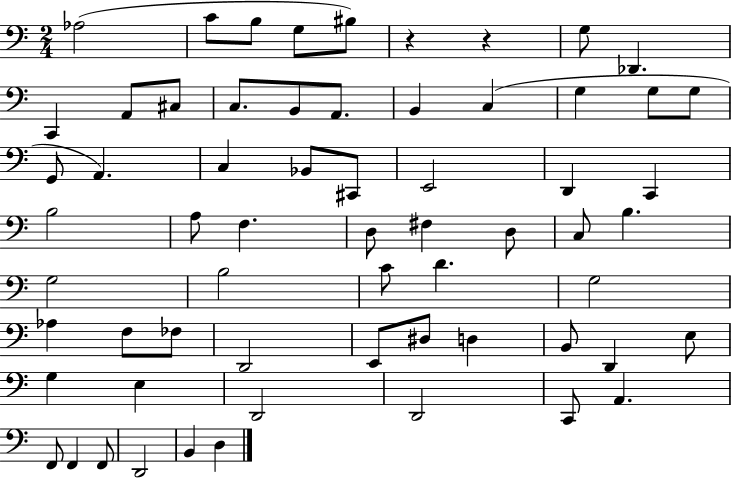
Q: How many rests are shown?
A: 2